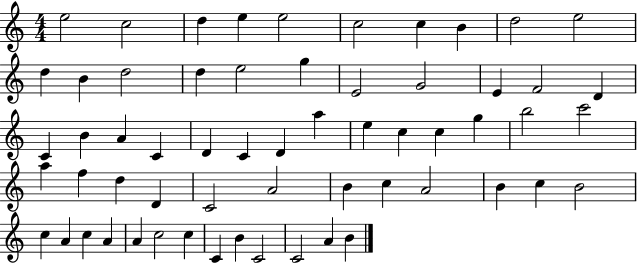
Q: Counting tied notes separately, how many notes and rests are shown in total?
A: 60